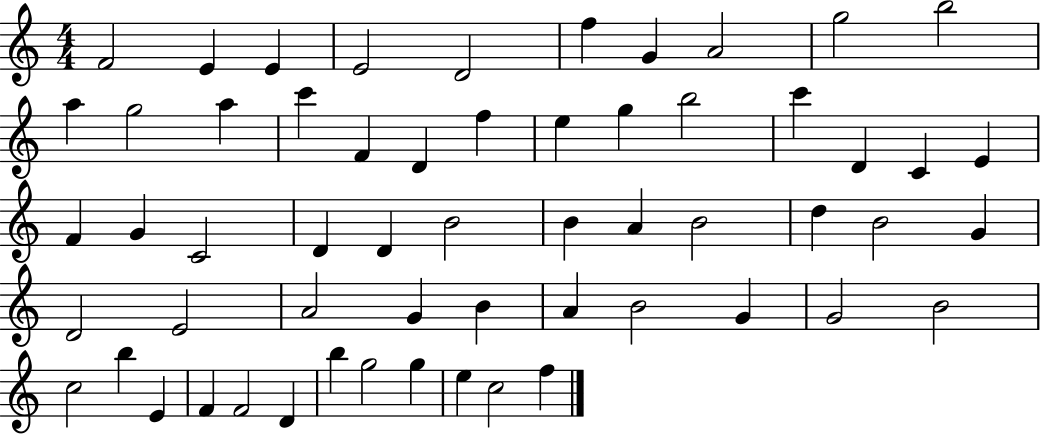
X:1
T:
M:4/4
L:1/8
K:C
F4 E2 E2 | E4 D4 | f2 G2 A4 | g4 b4 |
a2 g4 a2 | c'2 F2 D2 f2 | e2 g2 b4 | c'2 D2 C2 E2 |
F2 G2 C4 | D2 D2 B4 | B2 A2 B4 | d2 B4 G2 |
D4 E4 | A4 G2 B2 | A2 B4 G2 | G4 B4 |
c4 b2 E2 | F2 F4 D2 | b2 g4 g2 | e2 c4 f2 |]